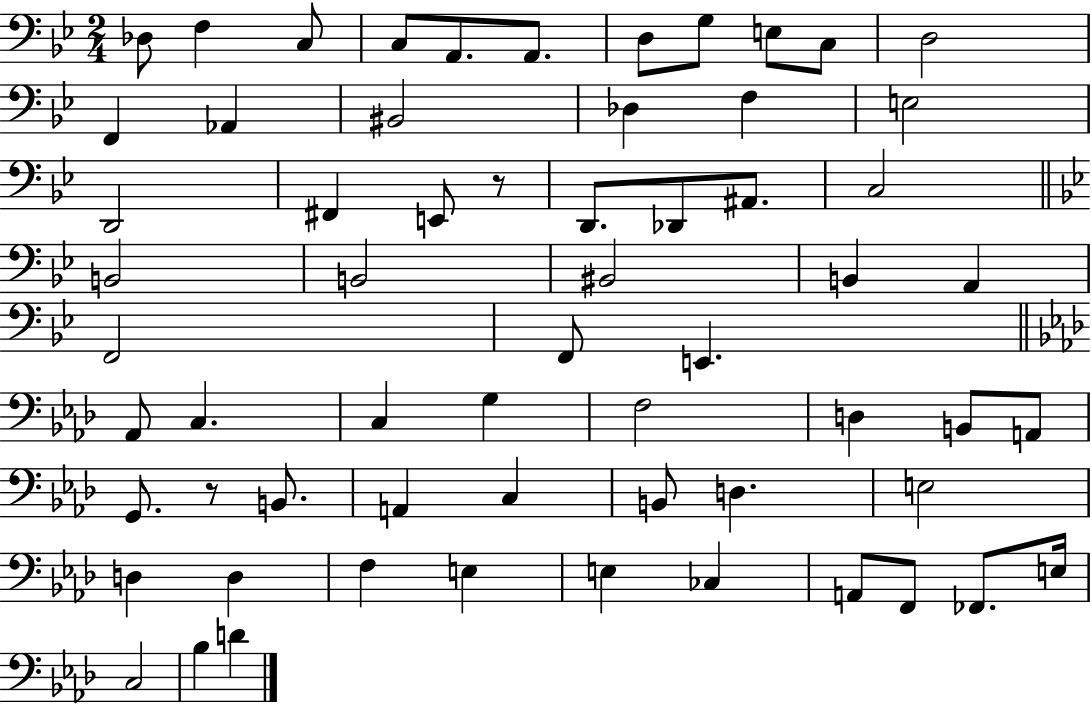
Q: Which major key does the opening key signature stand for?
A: Bb major